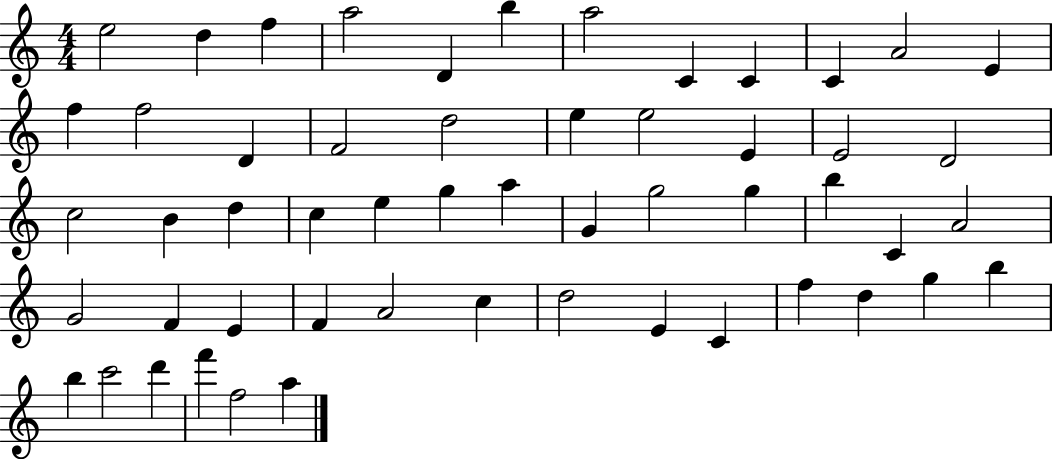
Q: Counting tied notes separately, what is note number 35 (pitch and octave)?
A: A4